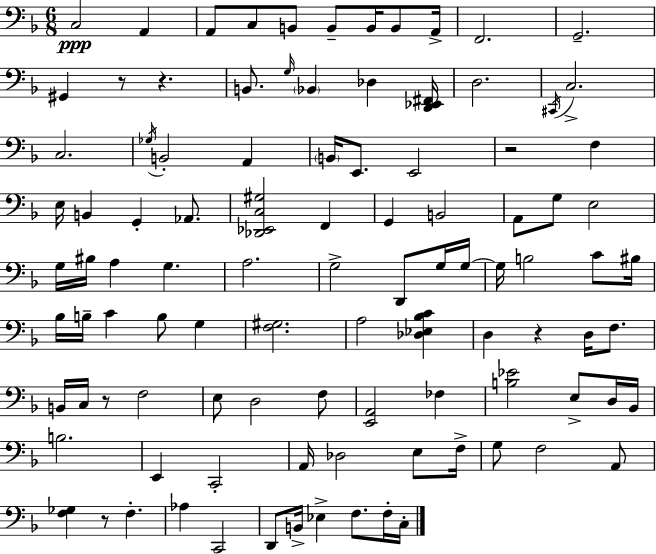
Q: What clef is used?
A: bass